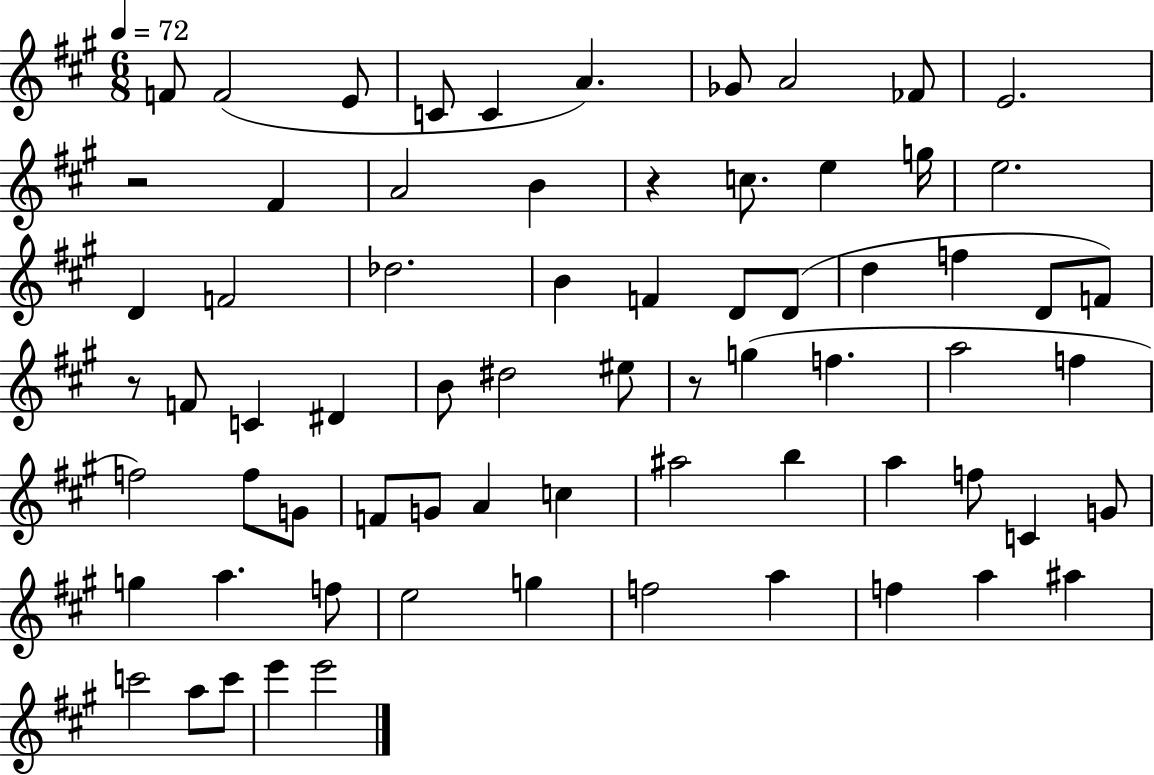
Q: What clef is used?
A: treble